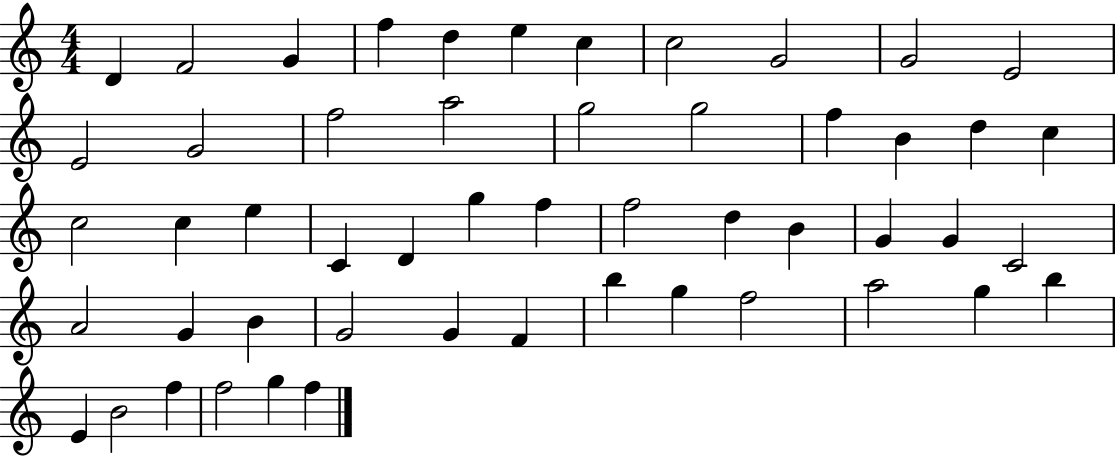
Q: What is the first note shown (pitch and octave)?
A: D4